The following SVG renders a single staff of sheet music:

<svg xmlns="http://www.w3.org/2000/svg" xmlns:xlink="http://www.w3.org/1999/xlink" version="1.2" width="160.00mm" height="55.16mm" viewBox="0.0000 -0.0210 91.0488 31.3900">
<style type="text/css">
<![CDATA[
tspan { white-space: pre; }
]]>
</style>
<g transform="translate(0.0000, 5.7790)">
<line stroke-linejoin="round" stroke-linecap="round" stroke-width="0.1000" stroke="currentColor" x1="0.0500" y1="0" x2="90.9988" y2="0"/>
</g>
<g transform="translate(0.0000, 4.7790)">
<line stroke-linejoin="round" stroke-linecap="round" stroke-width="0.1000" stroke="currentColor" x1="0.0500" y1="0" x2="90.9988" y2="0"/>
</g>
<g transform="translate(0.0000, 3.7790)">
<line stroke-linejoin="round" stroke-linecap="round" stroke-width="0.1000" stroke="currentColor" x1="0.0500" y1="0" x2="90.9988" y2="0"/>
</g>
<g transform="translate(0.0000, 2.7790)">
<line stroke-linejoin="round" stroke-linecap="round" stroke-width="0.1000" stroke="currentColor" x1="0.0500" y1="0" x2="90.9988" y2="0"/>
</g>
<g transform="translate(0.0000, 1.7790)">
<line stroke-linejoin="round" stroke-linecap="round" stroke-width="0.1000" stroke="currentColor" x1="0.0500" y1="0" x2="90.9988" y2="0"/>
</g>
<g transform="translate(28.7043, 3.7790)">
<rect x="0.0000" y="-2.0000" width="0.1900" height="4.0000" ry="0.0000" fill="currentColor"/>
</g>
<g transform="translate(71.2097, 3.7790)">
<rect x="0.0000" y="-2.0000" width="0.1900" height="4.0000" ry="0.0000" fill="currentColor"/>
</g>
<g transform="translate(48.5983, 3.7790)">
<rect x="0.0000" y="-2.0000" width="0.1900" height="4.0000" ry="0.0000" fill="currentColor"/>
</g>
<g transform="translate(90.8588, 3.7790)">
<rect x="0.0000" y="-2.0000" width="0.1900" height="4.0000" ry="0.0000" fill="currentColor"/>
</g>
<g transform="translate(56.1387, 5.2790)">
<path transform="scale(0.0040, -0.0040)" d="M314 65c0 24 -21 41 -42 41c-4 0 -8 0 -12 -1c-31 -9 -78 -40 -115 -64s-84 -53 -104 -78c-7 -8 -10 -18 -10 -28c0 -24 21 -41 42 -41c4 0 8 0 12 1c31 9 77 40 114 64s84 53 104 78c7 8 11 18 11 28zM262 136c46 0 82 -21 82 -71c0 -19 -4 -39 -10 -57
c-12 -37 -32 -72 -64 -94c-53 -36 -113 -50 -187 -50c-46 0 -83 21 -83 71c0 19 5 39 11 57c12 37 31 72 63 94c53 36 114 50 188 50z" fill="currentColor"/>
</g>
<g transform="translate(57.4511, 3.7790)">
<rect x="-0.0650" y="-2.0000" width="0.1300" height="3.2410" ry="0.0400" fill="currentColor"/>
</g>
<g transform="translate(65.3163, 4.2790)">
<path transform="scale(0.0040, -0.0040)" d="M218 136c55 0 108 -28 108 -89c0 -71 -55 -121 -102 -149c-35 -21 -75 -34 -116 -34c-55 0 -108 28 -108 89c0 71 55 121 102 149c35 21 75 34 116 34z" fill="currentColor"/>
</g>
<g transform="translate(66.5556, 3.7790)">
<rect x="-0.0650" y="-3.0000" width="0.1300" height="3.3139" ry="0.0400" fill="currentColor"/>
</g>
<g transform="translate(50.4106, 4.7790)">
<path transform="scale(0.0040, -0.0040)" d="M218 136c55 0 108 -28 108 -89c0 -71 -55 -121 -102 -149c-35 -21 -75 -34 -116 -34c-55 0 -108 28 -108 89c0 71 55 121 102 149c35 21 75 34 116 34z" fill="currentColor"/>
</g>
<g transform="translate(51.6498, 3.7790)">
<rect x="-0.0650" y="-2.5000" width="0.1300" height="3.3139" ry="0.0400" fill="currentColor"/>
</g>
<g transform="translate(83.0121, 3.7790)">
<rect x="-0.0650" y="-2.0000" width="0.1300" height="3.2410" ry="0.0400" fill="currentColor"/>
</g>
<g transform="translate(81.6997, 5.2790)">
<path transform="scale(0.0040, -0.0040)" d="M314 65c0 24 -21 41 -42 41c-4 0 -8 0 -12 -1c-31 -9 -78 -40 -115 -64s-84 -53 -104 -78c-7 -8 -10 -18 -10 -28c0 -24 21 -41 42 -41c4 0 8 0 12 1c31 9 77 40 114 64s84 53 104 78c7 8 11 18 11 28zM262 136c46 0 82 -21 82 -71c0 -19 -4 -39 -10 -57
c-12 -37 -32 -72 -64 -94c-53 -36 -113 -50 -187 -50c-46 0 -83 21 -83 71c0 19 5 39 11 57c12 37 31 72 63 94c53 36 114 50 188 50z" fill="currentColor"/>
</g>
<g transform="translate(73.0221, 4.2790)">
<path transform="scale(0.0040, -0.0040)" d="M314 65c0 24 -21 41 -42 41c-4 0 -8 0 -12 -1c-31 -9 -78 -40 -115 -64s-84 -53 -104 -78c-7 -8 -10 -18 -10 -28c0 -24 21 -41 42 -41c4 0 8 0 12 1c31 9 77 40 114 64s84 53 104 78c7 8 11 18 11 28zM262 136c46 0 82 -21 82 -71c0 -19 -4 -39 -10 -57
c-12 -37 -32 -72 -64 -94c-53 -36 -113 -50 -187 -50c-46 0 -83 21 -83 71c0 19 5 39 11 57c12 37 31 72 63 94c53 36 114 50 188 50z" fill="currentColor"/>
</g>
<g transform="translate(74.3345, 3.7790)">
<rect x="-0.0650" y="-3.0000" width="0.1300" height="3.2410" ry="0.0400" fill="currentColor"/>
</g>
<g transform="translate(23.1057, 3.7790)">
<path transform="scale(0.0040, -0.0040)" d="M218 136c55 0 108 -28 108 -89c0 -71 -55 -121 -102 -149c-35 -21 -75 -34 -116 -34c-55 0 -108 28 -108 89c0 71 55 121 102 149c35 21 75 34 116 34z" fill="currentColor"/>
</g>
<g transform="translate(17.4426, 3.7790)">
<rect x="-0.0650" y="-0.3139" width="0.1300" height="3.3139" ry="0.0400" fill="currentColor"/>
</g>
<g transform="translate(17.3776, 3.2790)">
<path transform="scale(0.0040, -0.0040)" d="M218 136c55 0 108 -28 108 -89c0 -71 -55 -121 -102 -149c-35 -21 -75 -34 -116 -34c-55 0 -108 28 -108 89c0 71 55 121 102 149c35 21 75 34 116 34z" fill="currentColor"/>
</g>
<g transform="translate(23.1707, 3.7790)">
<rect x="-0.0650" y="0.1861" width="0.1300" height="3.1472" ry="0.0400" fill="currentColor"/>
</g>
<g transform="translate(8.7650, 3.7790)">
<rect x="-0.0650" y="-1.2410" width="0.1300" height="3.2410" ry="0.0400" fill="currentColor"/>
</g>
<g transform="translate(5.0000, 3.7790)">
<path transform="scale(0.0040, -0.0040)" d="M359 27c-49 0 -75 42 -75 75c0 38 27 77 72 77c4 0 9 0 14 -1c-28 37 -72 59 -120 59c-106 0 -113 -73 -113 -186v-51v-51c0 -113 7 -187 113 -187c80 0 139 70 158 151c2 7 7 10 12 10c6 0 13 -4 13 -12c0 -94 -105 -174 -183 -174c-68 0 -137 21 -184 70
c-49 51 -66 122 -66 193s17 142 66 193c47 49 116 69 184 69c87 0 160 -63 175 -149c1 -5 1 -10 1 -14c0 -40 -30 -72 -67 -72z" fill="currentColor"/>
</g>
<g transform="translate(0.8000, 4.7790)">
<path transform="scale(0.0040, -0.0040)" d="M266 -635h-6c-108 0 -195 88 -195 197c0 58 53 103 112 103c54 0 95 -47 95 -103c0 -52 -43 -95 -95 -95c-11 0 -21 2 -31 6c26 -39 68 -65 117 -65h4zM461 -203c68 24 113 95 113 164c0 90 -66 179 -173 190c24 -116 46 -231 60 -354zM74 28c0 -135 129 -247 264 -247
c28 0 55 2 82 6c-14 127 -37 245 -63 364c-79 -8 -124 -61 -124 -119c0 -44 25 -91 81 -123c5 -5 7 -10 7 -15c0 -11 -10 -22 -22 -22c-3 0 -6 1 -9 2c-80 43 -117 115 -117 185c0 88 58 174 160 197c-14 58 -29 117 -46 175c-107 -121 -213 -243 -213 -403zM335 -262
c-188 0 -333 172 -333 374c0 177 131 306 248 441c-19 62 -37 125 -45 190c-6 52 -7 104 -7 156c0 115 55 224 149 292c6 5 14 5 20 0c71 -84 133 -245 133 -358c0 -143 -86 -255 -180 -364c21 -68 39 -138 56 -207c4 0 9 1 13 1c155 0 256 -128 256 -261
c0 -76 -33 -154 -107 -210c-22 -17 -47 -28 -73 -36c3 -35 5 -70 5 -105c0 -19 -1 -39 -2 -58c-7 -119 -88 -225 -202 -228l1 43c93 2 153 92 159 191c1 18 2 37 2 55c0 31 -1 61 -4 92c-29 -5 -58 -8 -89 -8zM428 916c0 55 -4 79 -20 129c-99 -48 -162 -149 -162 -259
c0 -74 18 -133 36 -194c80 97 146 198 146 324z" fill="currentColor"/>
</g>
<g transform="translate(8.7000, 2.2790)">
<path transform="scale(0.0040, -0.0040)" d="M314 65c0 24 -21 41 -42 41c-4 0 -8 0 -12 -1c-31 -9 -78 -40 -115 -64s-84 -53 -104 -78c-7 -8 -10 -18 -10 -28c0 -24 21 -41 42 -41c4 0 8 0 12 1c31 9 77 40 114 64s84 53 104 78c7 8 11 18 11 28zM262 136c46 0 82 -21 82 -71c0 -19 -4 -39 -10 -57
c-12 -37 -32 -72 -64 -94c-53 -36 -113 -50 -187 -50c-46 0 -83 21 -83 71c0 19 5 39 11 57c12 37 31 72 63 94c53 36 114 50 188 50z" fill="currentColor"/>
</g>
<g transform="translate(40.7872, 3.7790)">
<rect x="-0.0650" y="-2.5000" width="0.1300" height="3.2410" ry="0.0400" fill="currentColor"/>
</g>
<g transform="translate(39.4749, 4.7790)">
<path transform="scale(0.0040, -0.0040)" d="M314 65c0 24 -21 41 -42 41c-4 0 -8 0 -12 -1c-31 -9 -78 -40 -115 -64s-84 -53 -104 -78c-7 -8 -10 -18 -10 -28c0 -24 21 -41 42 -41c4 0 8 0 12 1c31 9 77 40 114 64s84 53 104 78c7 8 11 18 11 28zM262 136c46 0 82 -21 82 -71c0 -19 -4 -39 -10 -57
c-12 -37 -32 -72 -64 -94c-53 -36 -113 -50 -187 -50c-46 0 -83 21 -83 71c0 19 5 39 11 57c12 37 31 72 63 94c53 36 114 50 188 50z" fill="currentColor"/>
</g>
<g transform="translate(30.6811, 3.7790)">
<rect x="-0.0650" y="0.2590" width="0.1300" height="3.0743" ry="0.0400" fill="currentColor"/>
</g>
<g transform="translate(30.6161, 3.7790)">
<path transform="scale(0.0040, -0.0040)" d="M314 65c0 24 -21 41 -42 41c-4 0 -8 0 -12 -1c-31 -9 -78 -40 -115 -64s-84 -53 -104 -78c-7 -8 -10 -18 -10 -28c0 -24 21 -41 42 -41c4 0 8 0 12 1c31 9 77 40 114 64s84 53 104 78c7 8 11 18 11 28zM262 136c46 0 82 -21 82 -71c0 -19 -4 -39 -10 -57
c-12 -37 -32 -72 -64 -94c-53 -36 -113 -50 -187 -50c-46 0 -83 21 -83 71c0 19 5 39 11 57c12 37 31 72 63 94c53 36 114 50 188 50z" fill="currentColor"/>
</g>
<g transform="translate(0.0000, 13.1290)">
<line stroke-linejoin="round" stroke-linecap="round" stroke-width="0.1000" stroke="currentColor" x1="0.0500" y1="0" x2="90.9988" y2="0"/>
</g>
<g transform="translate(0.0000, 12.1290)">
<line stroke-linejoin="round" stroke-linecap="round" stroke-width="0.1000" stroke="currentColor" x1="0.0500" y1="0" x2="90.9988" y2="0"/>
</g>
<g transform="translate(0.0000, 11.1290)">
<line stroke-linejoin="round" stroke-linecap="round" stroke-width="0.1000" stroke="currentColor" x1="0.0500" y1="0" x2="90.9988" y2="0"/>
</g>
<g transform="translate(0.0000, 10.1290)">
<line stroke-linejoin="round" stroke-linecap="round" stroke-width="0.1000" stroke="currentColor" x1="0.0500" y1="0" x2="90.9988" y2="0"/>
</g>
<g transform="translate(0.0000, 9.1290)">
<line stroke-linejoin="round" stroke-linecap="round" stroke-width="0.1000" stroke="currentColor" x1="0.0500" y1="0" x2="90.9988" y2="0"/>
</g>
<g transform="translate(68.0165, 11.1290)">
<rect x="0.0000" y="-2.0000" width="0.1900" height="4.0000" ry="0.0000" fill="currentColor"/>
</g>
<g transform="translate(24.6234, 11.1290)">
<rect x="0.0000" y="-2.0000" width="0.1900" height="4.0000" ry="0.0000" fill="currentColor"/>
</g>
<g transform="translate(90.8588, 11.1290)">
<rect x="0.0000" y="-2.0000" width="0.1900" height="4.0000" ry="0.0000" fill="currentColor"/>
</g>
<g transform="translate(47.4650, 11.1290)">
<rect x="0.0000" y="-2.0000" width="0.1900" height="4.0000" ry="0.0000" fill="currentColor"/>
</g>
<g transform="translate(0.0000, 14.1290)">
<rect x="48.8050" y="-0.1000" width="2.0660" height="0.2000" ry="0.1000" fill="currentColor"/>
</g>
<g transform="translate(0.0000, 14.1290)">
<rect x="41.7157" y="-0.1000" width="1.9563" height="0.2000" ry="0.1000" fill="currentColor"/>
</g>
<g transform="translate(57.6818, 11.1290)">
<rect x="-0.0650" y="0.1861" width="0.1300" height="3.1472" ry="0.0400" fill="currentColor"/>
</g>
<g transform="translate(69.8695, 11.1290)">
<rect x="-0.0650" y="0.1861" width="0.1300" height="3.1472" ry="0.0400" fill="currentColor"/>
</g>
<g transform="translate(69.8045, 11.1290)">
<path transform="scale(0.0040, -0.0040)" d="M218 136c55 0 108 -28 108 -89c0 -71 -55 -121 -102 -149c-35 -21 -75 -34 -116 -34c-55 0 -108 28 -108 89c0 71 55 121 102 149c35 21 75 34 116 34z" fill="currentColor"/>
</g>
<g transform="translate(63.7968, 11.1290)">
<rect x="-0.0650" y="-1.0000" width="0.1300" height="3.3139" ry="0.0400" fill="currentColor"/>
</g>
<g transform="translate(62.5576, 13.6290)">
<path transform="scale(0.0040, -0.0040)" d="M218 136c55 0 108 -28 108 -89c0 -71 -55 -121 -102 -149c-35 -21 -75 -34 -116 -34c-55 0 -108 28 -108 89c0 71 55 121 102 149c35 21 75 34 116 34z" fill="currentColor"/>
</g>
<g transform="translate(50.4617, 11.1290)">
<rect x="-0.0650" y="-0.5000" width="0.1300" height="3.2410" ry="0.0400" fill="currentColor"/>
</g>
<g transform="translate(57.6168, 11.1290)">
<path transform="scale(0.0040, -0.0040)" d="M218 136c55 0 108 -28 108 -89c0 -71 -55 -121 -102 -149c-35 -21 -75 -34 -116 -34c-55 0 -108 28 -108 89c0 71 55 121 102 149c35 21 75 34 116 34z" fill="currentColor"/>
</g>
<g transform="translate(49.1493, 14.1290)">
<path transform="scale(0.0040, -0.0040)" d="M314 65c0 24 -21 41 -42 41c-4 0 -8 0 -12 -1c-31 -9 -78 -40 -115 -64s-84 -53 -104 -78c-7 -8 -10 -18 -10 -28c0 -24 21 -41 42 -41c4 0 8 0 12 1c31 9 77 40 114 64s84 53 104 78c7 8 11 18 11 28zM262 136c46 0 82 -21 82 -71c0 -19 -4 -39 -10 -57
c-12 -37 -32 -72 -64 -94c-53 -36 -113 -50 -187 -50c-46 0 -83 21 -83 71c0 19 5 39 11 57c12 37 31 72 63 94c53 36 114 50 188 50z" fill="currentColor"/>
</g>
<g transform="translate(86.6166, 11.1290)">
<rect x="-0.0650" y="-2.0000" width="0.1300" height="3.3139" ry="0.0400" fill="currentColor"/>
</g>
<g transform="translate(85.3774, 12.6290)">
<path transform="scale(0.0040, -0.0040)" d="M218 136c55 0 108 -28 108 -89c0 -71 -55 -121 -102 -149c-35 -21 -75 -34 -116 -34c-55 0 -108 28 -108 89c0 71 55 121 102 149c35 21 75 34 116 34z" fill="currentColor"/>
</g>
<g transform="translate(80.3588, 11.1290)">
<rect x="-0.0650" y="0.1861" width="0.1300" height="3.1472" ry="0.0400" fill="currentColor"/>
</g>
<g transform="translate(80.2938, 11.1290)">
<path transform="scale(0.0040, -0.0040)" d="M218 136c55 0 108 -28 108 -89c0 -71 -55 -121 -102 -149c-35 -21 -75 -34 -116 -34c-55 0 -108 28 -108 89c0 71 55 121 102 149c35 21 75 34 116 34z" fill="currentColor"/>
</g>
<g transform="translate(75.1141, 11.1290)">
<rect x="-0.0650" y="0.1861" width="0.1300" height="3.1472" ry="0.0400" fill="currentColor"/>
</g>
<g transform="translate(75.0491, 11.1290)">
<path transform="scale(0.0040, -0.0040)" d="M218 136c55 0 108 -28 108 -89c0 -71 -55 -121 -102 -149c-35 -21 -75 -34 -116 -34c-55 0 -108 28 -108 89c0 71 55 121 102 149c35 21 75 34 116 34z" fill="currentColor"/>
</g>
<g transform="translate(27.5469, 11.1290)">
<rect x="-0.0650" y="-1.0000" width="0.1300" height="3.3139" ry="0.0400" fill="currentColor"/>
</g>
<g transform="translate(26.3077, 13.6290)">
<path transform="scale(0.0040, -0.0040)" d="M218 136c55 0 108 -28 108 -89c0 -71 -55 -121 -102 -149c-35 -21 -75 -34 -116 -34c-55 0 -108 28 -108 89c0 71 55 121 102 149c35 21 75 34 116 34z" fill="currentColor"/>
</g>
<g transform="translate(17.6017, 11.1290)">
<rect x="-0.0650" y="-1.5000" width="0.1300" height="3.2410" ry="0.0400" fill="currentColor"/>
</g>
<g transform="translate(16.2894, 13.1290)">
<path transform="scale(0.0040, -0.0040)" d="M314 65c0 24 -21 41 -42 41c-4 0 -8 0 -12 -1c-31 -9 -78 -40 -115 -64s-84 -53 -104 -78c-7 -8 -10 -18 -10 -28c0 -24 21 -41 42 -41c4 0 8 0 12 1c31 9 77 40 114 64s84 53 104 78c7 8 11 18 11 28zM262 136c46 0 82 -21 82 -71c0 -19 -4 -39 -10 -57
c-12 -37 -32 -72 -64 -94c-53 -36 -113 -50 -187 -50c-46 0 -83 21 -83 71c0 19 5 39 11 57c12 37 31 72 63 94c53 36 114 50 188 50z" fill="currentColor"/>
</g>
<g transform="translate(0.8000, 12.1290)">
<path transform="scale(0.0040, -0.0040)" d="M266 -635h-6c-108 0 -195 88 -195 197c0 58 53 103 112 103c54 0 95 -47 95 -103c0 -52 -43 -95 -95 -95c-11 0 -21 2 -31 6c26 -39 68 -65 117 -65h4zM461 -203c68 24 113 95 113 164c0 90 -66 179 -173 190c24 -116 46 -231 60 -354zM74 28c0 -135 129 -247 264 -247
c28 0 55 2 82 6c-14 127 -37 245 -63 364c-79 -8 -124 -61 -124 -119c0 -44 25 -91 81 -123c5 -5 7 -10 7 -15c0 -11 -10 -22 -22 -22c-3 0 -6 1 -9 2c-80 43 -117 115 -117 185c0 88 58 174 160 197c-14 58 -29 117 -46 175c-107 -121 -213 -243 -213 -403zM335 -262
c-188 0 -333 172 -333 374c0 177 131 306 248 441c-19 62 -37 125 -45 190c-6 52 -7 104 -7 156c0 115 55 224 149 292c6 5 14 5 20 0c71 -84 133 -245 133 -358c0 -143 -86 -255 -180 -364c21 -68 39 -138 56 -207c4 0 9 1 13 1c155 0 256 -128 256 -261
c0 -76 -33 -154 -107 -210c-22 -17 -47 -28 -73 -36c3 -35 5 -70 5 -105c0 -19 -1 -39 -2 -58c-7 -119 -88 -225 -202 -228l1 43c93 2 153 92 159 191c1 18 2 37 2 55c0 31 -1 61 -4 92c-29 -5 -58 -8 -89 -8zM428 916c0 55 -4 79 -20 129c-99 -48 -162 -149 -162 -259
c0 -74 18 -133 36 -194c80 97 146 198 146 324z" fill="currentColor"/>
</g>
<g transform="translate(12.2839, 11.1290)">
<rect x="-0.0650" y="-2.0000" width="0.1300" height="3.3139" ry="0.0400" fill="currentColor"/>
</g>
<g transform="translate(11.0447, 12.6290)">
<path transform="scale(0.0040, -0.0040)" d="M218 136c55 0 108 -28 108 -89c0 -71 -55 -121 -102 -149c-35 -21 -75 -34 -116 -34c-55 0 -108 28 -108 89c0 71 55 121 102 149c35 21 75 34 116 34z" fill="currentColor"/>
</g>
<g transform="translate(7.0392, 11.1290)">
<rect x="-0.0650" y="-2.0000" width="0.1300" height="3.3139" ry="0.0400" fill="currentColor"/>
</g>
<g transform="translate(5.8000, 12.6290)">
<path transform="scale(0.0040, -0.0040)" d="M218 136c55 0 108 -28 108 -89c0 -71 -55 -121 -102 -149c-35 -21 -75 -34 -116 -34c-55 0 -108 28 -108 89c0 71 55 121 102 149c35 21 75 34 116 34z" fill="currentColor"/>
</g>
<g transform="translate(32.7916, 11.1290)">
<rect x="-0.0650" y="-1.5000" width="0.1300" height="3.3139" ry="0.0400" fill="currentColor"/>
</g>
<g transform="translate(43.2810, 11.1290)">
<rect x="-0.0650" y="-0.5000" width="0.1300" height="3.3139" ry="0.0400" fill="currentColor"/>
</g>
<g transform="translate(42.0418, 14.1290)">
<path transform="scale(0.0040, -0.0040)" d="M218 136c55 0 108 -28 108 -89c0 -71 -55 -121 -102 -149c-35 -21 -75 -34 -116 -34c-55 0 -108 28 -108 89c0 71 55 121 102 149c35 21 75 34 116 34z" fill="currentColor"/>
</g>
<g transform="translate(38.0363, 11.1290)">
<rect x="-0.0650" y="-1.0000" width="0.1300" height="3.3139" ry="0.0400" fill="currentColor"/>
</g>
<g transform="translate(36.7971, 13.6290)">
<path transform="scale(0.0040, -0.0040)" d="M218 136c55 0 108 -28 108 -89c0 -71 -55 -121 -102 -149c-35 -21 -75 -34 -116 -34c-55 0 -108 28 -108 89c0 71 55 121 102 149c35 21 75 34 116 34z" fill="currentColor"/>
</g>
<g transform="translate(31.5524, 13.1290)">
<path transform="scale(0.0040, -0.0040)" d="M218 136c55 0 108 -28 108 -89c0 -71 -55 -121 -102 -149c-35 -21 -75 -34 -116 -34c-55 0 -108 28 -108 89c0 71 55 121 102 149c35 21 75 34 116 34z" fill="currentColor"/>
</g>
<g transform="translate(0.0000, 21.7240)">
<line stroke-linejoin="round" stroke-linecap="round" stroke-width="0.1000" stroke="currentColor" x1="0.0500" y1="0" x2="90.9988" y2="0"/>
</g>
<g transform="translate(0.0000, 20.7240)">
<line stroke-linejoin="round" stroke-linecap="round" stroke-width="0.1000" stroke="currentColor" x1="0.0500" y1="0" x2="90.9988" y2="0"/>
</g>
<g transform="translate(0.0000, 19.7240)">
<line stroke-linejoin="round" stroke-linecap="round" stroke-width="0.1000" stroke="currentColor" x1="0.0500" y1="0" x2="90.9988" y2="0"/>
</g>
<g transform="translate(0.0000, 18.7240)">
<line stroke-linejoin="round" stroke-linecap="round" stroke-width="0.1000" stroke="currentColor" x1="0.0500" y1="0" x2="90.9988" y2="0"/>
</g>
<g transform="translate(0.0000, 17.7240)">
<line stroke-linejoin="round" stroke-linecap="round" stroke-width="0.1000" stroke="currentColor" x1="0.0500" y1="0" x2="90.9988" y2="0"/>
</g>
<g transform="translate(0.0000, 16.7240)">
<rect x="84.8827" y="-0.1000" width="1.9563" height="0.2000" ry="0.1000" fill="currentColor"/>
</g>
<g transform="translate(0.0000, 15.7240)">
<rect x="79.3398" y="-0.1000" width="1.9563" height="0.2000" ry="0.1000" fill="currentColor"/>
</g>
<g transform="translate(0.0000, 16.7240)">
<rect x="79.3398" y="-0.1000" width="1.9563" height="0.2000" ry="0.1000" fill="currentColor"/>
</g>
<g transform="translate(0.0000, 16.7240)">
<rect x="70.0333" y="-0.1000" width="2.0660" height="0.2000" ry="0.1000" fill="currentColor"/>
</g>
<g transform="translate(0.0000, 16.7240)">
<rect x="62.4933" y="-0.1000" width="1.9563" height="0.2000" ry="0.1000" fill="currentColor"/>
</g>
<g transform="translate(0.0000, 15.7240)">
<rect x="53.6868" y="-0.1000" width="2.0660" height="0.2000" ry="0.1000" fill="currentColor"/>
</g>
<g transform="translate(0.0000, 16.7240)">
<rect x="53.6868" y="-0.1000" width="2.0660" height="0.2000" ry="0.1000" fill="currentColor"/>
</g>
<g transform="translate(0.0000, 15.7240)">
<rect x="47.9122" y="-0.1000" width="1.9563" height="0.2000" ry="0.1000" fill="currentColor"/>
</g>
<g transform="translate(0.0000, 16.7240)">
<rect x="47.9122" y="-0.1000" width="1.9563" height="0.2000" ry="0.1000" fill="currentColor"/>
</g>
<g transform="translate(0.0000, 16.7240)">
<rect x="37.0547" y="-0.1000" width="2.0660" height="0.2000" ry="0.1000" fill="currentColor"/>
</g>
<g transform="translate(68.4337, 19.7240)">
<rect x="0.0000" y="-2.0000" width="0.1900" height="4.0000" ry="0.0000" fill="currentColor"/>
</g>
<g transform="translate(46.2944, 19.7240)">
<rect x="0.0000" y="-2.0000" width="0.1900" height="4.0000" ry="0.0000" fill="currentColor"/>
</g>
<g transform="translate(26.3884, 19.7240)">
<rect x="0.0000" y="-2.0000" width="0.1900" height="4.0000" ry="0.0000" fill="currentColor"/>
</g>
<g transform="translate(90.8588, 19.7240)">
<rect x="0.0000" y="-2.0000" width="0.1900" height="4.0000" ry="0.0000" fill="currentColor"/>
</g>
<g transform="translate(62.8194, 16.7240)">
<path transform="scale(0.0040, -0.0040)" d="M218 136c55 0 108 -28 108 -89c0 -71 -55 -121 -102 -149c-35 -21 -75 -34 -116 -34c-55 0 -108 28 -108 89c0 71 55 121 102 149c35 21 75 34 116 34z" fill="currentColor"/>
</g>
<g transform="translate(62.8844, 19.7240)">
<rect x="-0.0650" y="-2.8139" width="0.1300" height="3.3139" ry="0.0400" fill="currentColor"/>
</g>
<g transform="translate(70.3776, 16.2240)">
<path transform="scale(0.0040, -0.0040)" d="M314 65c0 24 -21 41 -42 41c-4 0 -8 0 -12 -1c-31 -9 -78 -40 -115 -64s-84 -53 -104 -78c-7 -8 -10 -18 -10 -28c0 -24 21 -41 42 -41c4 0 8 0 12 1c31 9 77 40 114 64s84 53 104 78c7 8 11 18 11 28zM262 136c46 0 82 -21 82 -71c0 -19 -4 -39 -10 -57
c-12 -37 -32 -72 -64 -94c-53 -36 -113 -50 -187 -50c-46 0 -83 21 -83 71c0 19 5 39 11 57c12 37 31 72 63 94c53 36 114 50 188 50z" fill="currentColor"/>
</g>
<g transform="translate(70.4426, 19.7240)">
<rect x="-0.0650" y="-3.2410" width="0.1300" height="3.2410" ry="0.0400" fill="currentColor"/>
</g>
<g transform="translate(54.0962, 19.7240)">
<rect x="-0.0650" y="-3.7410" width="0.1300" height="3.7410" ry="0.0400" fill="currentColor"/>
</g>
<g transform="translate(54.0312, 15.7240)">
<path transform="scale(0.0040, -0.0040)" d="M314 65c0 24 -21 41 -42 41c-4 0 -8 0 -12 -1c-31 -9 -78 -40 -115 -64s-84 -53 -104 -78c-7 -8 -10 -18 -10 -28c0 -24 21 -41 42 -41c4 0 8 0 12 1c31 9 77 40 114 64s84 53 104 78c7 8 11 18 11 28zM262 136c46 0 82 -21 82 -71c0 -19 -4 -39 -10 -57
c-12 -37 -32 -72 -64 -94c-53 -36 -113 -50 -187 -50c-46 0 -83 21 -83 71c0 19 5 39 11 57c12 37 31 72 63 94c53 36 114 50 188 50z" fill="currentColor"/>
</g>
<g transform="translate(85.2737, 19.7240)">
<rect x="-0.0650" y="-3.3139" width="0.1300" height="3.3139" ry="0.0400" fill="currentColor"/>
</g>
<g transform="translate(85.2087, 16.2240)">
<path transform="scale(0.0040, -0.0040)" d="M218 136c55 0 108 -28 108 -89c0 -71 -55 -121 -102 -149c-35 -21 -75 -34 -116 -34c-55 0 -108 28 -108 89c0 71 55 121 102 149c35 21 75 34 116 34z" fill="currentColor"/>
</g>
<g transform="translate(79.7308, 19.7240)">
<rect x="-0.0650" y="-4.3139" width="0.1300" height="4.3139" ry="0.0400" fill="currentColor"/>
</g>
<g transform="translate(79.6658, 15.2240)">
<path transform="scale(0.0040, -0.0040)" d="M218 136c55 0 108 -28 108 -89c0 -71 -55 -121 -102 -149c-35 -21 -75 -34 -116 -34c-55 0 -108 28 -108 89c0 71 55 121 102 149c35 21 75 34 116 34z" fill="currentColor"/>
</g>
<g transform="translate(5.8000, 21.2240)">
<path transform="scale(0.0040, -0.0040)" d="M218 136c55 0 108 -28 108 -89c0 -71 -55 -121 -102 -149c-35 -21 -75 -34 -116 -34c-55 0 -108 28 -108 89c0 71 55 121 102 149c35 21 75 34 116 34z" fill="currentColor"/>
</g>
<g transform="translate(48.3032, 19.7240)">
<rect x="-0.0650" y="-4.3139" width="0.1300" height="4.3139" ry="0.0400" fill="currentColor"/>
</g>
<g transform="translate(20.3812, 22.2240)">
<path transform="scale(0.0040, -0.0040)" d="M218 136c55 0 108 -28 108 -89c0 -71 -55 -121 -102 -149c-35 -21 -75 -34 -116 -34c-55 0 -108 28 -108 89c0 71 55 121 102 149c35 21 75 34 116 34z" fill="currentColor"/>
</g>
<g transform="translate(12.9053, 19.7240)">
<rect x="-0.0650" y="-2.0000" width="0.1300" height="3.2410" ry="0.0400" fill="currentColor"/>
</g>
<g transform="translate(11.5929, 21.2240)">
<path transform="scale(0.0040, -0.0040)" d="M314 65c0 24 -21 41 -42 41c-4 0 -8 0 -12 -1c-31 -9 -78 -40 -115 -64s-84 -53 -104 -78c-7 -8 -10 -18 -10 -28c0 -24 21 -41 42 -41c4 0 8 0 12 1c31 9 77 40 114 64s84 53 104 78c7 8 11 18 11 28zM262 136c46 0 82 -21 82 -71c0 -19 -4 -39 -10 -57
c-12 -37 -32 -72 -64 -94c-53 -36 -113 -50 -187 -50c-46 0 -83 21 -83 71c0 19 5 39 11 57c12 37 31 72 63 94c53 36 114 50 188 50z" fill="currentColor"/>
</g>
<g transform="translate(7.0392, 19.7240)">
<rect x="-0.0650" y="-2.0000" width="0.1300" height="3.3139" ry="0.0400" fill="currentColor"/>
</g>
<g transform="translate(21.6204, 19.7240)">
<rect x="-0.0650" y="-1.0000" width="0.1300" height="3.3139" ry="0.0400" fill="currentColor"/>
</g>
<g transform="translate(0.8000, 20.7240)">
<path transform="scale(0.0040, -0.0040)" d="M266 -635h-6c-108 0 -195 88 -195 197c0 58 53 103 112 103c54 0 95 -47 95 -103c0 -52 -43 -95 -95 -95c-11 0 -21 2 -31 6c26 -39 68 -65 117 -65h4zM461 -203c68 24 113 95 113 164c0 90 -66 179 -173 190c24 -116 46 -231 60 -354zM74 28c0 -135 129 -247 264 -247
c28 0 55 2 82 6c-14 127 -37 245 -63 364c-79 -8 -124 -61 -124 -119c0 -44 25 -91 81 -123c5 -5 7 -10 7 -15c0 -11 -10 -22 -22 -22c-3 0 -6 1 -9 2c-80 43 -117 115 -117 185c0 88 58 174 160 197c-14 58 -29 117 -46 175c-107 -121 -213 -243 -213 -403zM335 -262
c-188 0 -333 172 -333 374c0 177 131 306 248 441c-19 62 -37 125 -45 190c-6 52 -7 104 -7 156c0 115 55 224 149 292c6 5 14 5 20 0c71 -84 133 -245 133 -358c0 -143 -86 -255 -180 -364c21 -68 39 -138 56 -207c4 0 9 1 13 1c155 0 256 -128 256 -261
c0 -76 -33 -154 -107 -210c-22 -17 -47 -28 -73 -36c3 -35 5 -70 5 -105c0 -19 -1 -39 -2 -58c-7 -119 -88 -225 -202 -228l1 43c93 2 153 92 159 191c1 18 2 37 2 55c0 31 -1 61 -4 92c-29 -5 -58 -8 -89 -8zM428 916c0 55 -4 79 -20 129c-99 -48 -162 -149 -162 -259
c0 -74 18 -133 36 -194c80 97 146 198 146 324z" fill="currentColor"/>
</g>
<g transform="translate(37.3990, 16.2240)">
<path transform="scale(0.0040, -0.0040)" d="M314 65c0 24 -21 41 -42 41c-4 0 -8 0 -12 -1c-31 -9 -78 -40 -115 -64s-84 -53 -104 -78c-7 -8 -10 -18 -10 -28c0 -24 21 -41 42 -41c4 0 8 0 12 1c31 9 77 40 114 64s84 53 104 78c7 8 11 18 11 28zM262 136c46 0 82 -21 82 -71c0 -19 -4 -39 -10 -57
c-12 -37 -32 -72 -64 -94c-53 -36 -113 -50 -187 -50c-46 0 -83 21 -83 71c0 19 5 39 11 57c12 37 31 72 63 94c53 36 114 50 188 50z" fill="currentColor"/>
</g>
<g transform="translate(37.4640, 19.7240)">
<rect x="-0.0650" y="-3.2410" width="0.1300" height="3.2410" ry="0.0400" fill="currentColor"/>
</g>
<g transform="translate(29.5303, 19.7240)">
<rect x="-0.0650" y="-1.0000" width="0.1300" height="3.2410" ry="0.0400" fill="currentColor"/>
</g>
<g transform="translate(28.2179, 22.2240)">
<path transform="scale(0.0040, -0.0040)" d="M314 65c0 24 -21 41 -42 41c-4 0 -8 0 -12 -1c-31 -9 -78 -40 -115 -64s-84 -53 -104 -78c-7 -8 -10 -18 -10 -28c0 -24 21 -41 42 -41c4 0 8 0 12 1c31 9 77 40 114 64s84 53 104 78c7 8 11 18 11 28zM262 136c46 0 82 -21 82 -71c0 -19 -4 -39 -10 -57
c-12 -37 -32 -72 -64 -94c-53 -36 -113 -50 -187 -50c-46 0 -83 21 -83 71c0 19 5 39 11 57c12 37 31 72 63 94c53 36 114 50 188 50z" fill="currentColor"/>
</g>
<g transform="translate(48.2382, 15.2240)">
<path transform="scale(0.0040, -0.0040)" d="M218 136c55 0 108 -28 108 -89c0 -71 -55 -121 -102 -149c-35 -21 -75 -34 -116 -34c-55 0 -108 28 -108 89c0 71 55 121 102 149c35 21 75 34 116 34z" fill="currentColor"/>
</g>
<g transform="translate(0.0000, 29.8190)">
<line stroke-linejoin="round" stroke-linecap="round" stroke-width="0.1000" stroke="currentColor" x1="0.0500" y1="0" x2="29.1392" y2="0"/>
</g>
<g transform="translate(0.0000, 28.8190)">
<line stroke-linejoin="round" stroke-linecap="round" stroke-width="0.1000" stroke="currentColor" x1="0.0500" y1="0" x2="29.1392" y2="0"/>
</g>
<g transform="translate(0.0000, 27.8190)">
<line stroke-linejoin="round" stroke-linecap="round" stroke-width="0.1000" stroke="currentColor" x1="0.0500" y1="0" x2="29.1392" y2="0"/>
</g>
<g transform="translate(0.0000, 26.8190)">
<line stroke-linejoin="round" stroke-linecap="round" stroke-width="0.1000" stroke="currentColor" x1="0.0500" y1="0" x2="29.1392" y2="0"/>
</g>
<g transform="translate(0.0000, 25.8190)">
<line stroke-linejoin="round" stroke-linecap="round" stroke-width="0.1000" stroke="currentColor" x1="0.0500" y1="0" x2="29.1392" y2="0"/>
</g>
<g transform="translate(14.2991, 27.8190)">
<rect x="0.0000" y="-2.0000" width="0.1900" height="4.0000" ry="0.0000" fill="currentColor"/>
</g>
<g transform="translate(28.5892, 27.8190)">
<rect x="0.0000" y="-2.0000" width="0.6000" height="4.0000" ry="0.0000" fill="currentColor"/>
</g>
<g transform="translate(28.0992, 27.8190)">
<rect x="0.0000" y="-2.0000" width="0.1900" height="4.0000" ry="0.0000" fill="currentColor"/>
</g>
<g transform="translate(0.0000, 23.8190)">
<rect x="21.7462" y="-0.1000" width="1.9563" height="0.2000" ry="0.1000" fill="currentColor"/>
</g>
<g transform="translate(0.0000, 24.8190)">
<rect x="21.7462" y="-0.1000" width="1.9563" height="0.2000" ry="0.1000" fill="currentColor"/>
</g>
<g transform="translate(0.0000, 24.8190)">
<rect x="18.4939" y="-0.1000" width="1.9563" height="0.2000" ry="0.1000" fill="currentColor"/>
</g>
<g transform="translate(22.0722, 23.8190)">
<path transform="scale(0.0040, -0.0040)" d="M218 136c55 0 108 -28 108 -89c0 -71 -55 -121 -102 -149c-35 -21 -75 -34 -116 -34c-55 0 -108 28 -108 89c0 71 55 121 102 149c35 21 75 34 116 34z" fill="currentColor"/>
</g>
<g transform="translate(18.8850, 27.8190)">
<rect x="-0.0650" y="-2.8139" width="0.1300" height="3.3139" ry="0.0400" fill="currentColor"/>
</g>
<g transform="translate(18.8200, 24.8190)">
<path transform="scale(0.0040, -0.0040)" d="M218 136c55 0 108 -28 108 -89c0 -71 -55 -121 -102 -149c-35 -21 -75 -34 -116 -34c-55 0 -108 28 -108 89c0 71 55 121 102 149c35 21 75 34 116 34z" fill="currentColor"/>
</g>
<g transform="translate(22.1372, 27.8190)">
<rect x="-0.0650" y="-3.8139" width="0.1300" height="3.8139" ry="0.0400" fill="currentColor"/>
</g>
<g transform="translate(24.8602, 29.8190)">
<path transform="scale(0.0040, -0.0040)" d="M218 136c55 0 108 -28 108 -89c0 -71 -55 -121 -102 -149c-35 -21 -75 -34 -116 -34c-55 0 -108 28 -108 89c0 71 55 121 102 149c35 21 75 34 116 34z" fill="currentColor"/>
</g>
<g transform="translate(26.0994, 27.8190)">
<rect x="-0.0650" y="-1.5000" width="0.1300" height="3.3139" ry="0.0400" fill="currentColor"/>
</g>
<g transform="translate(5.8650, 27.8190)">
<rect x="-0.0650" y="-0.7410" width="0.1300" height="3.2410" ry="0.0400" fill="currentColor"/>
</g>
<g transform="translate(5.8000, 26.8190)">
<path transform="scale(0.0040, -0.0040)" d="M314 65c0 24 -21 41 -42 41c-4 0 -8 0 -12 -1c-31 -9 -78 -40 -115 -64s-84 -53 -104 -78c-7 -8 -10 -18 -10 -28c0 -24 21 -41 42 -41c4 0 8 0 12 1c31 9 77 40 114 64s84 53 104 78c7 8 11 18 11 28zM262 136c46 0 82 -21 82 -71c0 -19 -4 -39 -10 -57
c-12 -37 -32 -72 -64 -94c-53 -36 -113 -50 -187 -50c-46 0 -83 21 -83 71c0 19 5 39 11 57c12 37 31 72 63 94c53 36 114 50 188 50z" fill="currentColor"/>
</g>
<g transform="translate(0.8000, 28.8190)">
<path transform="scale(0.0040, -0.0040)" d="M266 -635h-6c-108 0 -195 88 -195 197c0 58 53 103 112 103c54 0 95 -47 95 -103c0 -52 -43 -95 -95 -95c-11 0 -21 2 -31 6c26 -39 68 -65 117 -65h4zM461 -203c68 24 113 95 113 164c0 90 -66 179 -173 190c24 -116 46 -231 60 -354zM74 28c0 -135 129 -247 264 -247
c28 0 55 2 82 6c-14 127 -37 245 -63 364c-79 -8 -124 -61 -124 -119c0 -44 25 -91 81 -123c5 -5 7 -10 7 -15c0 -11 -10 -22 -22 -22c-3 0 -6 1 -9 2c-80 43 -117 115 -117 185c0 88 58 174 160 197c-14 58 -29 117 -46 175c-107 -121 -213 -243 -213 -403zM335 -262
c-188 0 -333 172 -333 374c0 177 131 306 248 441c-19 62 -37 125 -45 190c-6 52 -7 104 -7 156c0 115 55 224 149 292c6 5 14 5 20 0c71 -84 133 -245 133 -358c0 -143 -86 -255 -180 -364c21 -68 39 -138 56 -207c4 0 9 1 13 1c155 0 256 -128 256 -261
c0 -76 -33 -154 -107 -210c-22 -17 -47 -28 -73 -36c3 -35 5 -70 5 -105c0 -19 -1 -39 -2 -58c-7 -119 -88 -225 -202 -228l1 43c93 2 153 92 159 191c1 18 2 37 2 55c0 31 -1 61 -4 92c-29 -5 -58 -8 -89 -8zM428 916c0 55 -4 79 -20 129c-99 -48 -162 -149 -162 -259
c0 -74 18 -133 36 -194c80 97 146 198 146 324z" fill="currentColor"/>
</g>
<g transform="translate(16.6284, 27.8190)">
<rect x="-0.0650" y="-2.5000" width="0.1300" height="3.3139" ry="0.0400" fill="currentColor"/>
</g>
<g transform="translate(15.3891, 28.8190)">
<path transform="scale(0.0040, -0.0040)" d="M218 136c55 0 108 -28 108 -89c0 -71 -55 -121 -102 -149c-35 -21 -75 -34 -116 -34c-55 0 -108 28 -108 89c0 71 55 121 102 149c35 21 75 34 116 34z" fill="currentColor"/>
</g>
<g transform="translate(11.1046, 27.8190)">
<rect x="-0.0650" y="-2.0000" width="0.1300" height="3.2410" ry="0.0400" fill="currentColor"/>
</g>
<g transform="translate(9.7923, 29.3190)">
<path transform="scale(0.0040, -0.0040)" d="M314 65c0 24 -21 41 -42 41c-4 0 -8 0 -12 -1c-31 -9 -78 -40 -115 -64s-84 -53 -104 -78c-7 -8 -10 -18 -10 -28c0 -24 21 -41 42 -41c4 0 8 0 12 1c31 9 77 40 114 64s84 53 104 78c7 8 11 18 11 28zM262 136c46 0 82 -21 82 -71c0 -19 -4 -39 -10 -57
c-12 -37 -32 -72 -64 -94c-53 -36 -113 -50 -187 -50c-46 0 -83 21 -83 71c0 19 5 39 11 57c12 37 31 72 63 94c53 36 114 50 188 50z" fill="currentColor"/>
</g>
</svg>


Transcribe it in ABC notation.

X:1
T:
M:C
L:1/8
K:C
e4 c2 B2 | B4 G4 | G2 F4 A2 | A4 F4 |
F2 F2 E4 | D2 E2 D2 C2 | C4 B2 D2 | B2 B2 B2 F2 |
F2 F4 D2 | D4 b4 | d'2 c'4 a2 | b4 d'2 b2 |
d4 F4 | G2 a2 c'2 E2 |]